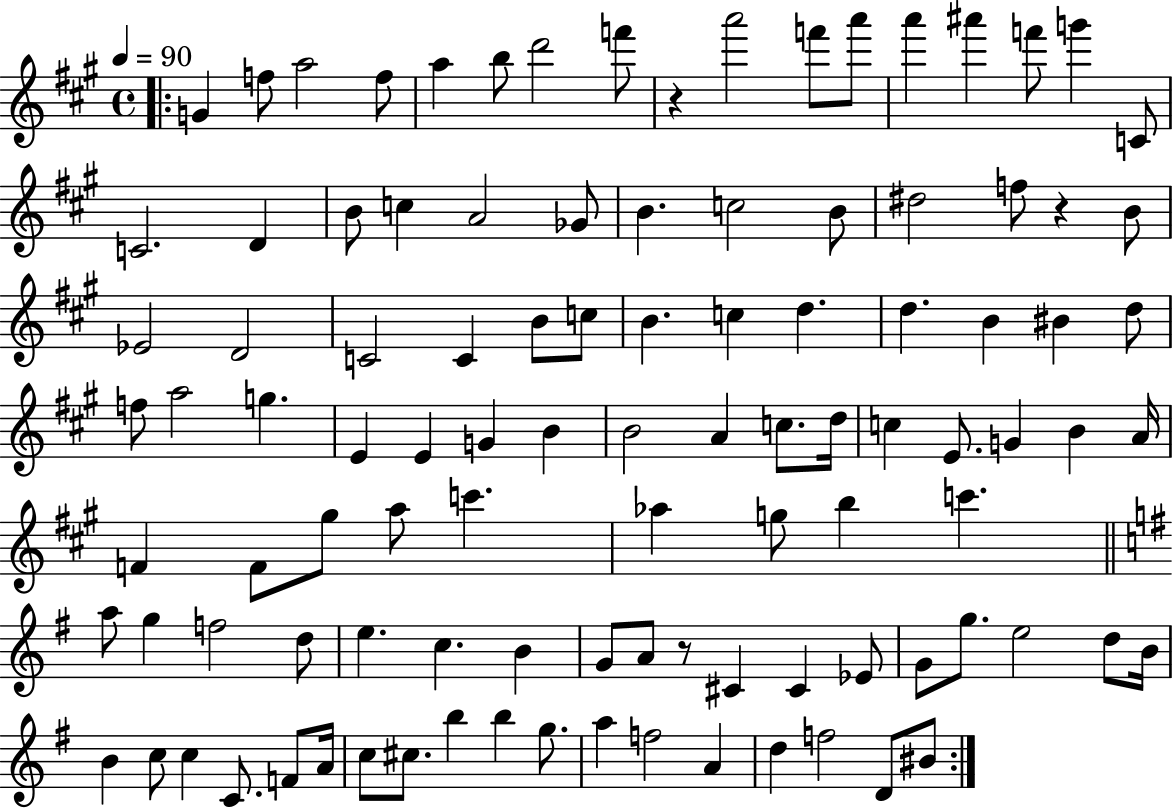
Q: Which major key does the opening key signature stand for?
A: A major